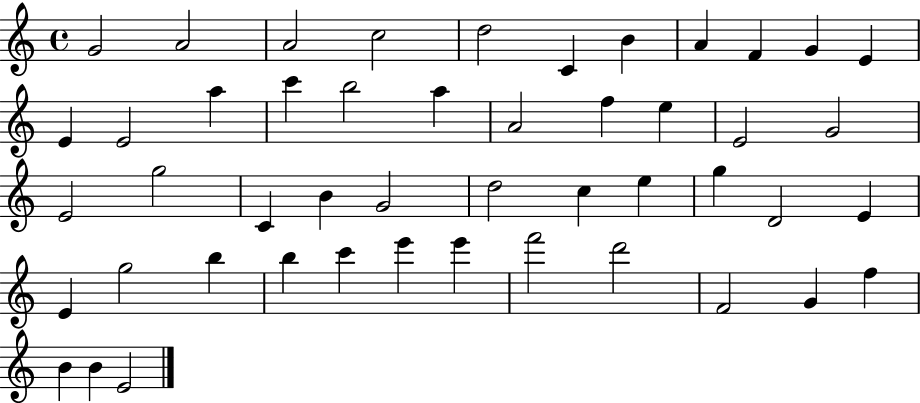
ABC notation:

X:1
T:
M:C
L:1/8
K:C
G4 A4 | A4 c4 | d4 C2 B2 | A2 F2 G2 E2 |
E2 E4 a2 | c'2 b4 a2 | A4 f2 e2 | E4 G4 |
E4 g4 | C2 B2 G4 | d4 c2 e2 | g2 D4 E2 |
E2 g4 b2 | b2 c'2 e'2 e'2 | f'4 d'4 | F4 G2 f2 |
B2 B2 E4 |]